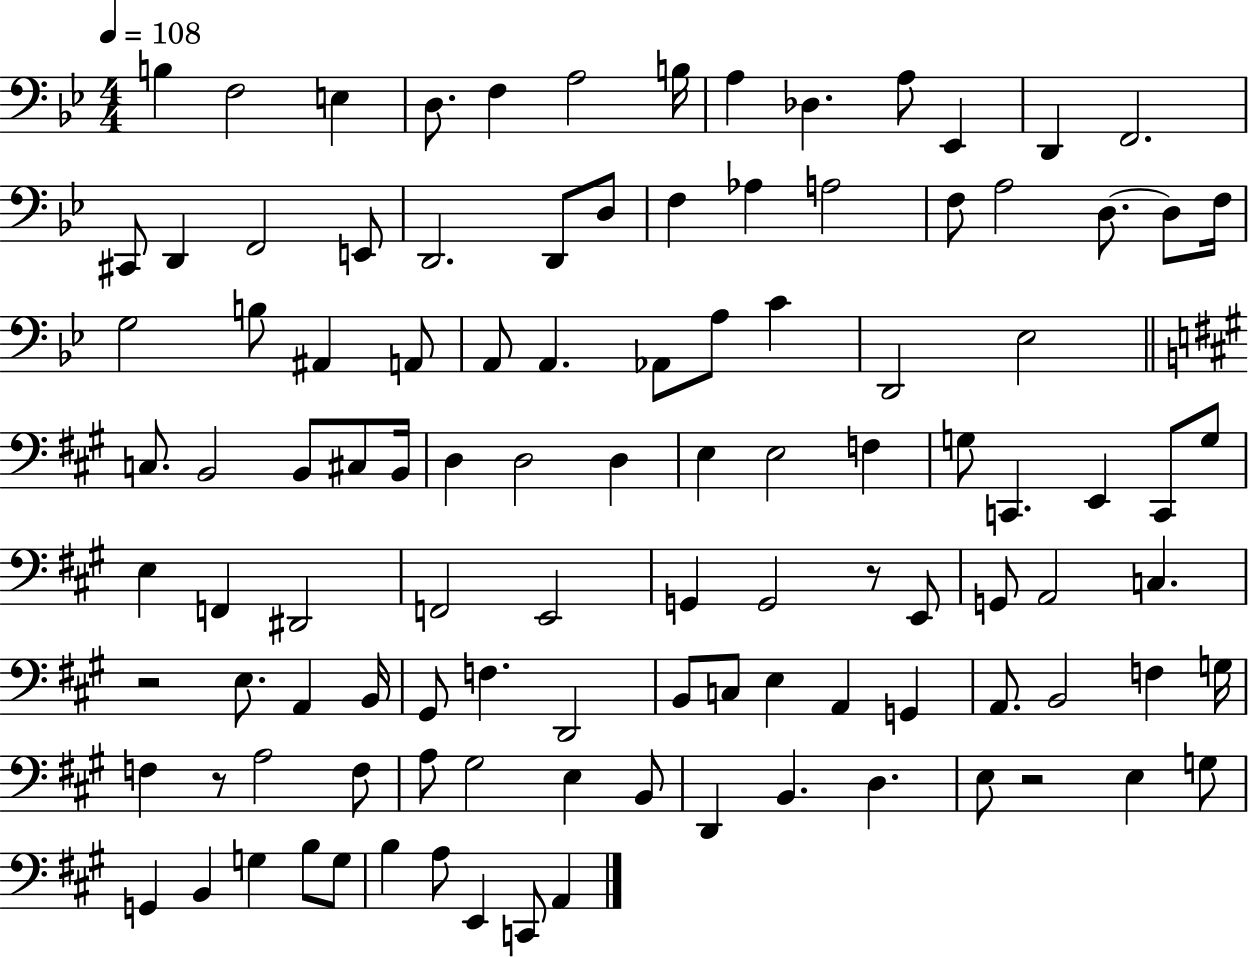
X:1
T:
M:4/4
L:1/8
Q:1/4=108
K:Bb clef=bass
=B,2 F,4 =E,2 | D,3/2 F,2 A,4 =B,/2 | A,2 _D,3 A, E,,2 | D,,2 F,,6 |
^C,, D,,2 F,,4 =E,, | D,,6 D,, D, | F,2 _A,2 =A,4 | F, A,4 D,3/2- D, F,/2 |
G,4 =B, ^A,,2 =A,, | A,, A,,3 _A,, =A, C2 | D,,4 E,4 ||
K:A clef=bass
=C,3/2 B,,4 B,, ^C, B,,/2 | D,2 D,4 D,2 | E,2 E,4 =F,2 | =G, =C,,3 E,,2 =C,, =G, |
E,2 =F,,2 ^D,,4 | =F,,4 E,,4 | =G,,2 =G,,4 z E,, | =G,, A,,4 =C,3 |
z4 E,3/2 A,,2 B,,/2 | G,, =F,3 D,,4 | B,, =C, E,2 A,,2 =G,,2 | A,,3/2 B,,4 =F,2 =G,/2 |
=F,2 z A,4 =F, | A, G,4 E,2 B,, | D,,2 B,,3 D,3 | E, z4 E,2 =G, |
=G,,2 B,,2 =G,2 B, =G, | B,2 A, E,,2 =C,, A,,2 |]